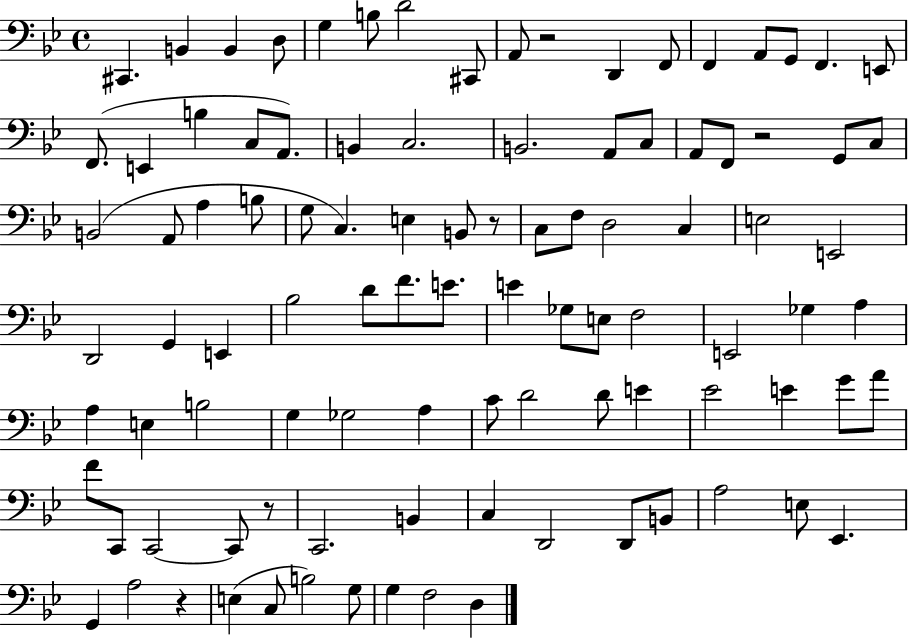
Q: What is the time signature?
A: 4/4